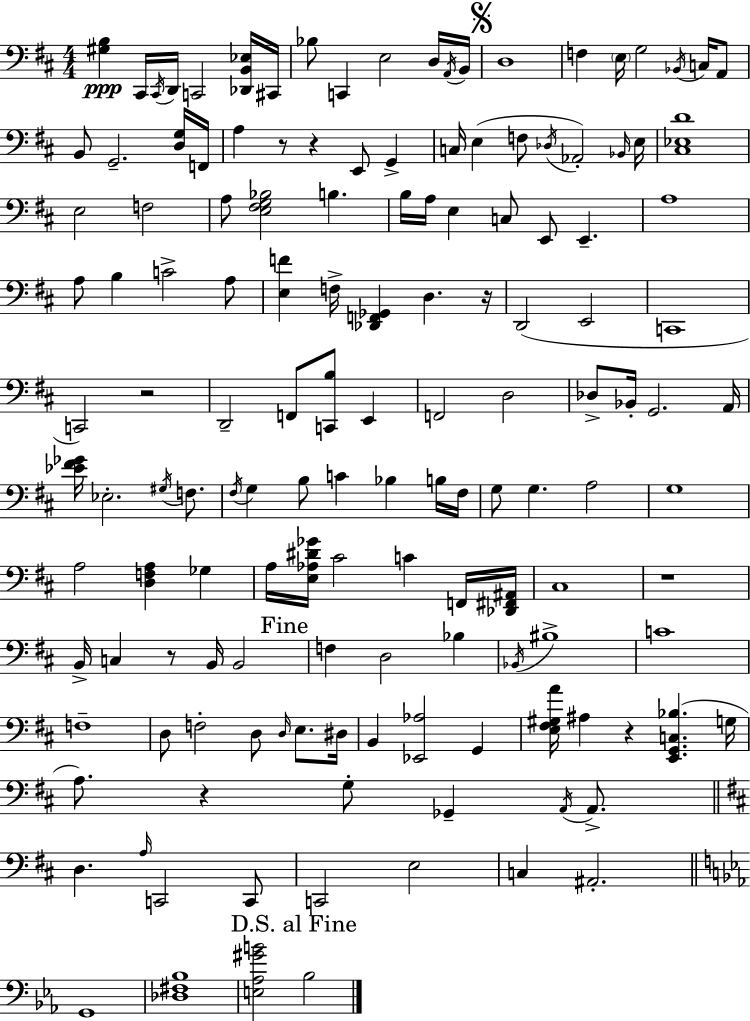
X:1
T:
M:4/4
L:1/8
K:D clef=bass
!ppp![^G,B,]2 C,,/2 {/C,,/2} D,,/2 =C,,4 [_D,,B,,_E,]/2 ^C,,/2 | _B, =C,,2 E,4 D,/2 {/A,,/2} =B,,/2 !segno!| D,8 | =F,2 E,/2 G,4 {/_B,,/2} =C,/2 A,, |
B,, !tenuto!G,,6 [D,G,]/2 =F,,/2 | A,2 z z2 E,, !accent!G,,2 | =C,/2 (E,2 =F, {/_D,/2} ._A,,4) {_B,,/2} E,/2 | [C,_E,D]8 |
E,4 =F,4 | A, [E,F,G,_B,]4 =B,3 | B,/2 A,/2 E,2 =C, E,, !tenuto!E,,3 | A,8 |
A, B,2 !accent!=C4 A, | [E,=F]2 !accent!=F,/2 [_D,,=F,,_G,,]2 =D,3 z/2 | (D,,4 E,,4 | =C,,8 |
=C,,4) z4 | !tenuto!D,,4 =F,, [=C,,B,] E,,2 | =F,,4 D,4 | !accent!_D, ._B,,/2 G,,6 A,,/2 |
[_EF_G]/2 ._E,6 {/^G,/2} =F,3/2 | {/F,/2} G,2 B, =C2 _B,2 =B,/2 F,/2 | G, G,3 A,4 | G,8 |
A,4 [D,=F,A,]2 _G,2 | A,/2 [E,_A,^D_G]/2 C4 =C2 =F,,/2 [_D,,^F,,^A,,]/2 | C,8 | z8 |
!accent!B,,/2 =C,2 z B,,/2 B,,4 "^Fine"| =F,2 D,4 _B,2 | {/_B,,/2} !accent!^B,8 | =C8 |
!tenuto!=F,8 | D, .=F,4 D, {D,/2} E,3/2 ^D,/2 | B,,2 [_E,,_A,]4 G,,2 | [E,F,^G,A]/2 ^A,2 z2 ([E,,=G,,=C,_B,]3 =G,/2 |
A,3/2) z2 .G, !tenuto!_G,,2 {/A,,/2} !accent!A,,3/2 ||
K:D clef=bass
D,3 {A,/2} =C,,4 =C,, | =C,,4 E,4 | =C,2 .^A,,6 ||
K:Cm clef=bass
G,,8 | [_D,^F,B,]8 | [=E,A,^G=B]4 _B,4 "^D.S. al Fine"|]